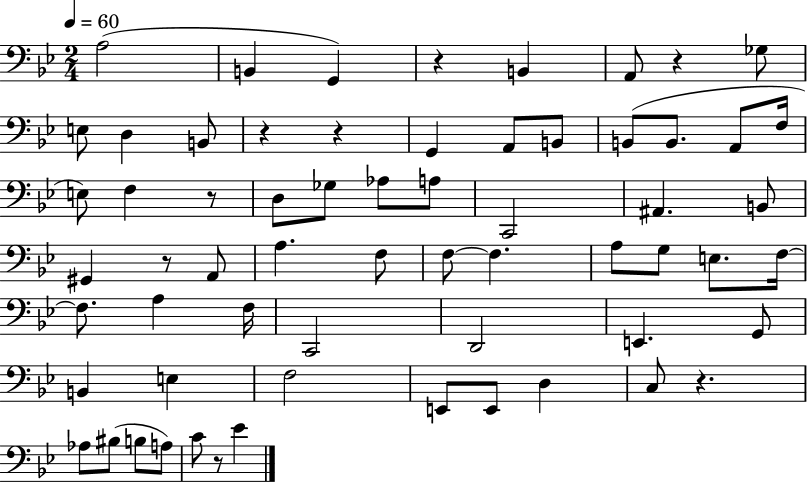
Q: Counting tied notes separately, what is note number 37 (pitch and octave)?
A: A3